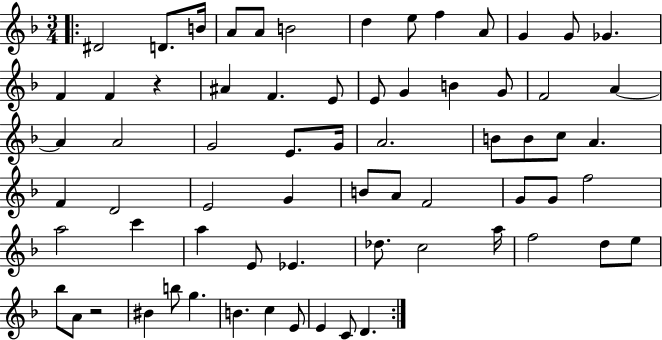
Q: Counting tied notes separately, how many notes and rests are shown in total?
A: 68